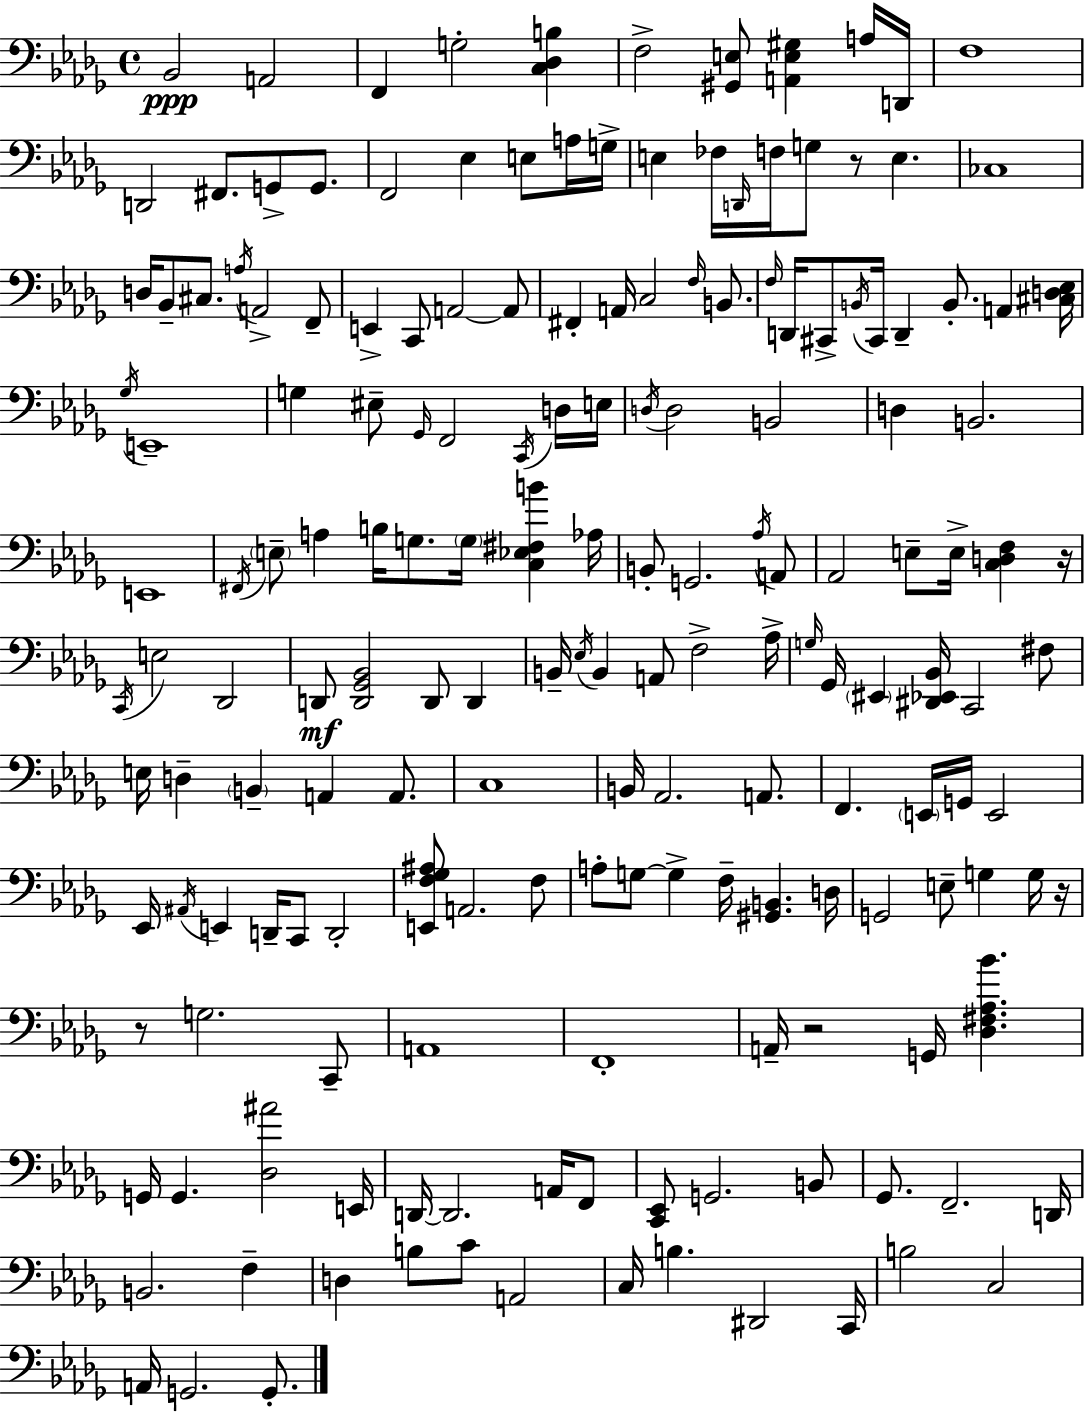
{
  \clef bass
  \time 4/4
  \defaultTimeSignature
  \key bes \minor
  bes,2\ppp a,2 | f,4 g2-. <c des b>4 | f2-> <gis, e>8 <a, e gis>4 a16 d,16 | f1 | \break d,2 fis,8. g,8-> g,8. | f,2 ees4 e8 a16 g16-> | e4 fes16 \grace { d,16 } f16 g8 r8 e4. | ces1 | \break d16 bes,8-- cis8. \acciaccatura { a16 } a,2-> f,8-- | e,4-> c,8 a,2~ a,8 | fis,4-. a,16 c2 \grace { f16 } b,8. | \grace { f16 } d,16 cis,8-> \acciaccatura { b,16 } cis,16 d,4-- b,8.-. a,4 <cis d ees>16 | \break \acciaccatura { ges16 } e,1-- | g4 eis8-- \grace { ges,16 } f,2 \acciaccatura { c,16 } d16 e16 | \acciaccatura { d16 } d2 b,2 | d4 b,2. | \break e,1 | \acciaccatura { fis,16 } \parenthesize e8-- a4 b16 g8. \parenthesize g16 <c ees fis b'>4 aes16 | b,8-. g,2. \acciaccatura { aes16 } a,8 | aes,2 e8-- e16-> <c d f>4 r16 | \break \acciaccatura { c,16 } e2 des,2 | d,8\mf <d, ges, bes,>2 d,8 d,4 | b,16-- \acciaccatura { ees16 } b,4 a,8 f2-> aes16-> | \grace { g16 } ges,16 \parenthesize eis,4 <dis, ees, bes,>16 c,2 fis8 | \break e16 d4-- \parenthesize b,4-- a,4 a,8. | c1 | b,16 aes,2. a,8. | f,4. \parenthesize e,16 g,16 e,2 | \break ees,16 \acciaccatura { ais,16 } e,4 d,16-- c,8 d,2-. | <e, f ges ais>8 a,2. f8 | a8-. g8~ g4-> f16-- <gis, b,>4. d16 | g,2 e8-- g4 g16 r16 | \break r8 g2. c,8-- | a,1 | f,1-. | a,16-- r2 g,16 <des fis aes bes'>4. | \break g,16 g,4. <des ais'>2 e,16 | d,16~ d,2. a,16 f,8 | <c, ees,>8 g,2. b,8 | ges,8. f,2.-- d,16 | \break b,2. f4-- | d4 b8 c'8 a,2 | c16 b4. dis,2 c,16 | b2 c2 | \break a,16 g,2. g,8.-. | \bar "|."
}